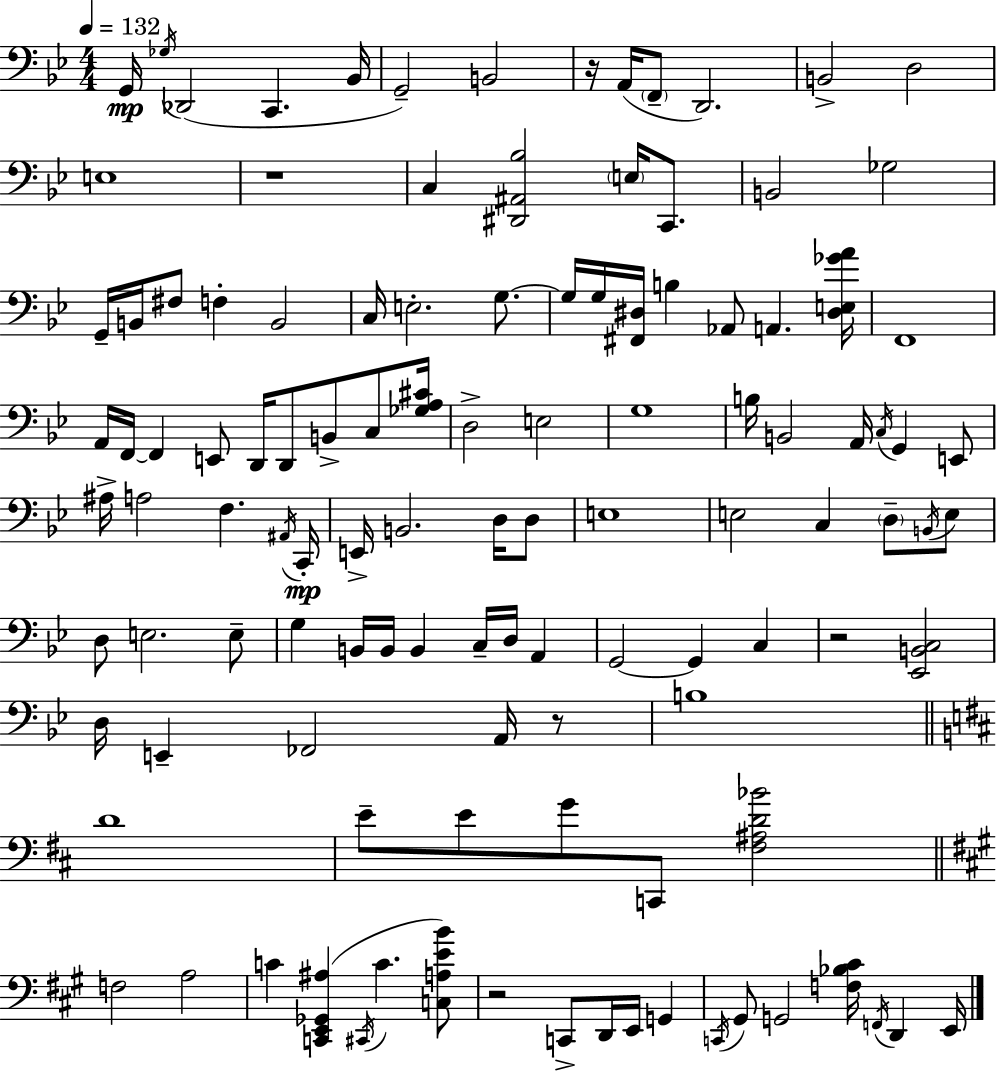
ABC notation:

X:1
T:
M:4/4
L:1/8
Q:1/4=132
K:Gm clef=bass
!mp!G,,/2 {/_G,/2} (_D,,4 C,,3 B,,/2 | !tenuto!G,,4) =B,,4 | z/2 (A,,/2 !tenuto!F,, D,,6) | !accent!=B,,4 D,4 |
=E,8 | z8 | C,2 [^D,,^A,,B,]4 =E,/2 C,,3/2 | =B,,4 _G,4 |
!tenuto!G,,/2 =B,,/2 ^F, .=F,2 =B,,4 | C,/2 .=E,6 G,3/2- | G,/2 G,/2 [^F,,^D,]/2 =B,2 _A,, =A,,3 [^D,=E,_G=A]/2 | F,,8 |
A,,/2 F,,/2- F,,2 =E,, D,,/2 D,, !accent!=B,, C, [_G,A,^C]/2 | !accent!D,4 =E,4 | G,8 | =B,/2 =B,,4 A,,/2 {/C,/2} G,,2 =E,, |
!accent!^A,/2 =A,4 F,3 {/^A,,/2} !mp!.C,,/2 | !accent!=E,,/2 =B,,6 D,/2 D, | =E,8 | =E,4 C,2 !tenuto!D, {/=B,,/2} =E, |
D, =E,6 !tenuto!=E, | G,2 =B,,/2 =B,,/2 =B,,2 !tenuto!C,/2 D,/2 A,,2 | G,,4- G,,2 C,2 | z4 [E,,=B,,C,]4 |
D,/2 !tenuto!=E,,2 _F,,4 A,,/2 z | =B,8 ||
K:Bm clef=bass
D8 | !tenuto!E E G =C,, [F,^A,D_B]4 ||
K:A clef=bass
=F,4 A,4 | =C2 ([=C,,E,,_G,,^A,]2 {/^C,,/2} =C3 [=C,=A,EB]) | z4 !accent!=C,, D,,/2 E,,/2 =G,,2 | {/=C,,/2} G,, =G,,4 [=F,_B,^C]/2 {/=F,,/2} D,,2 E,,/2 |]